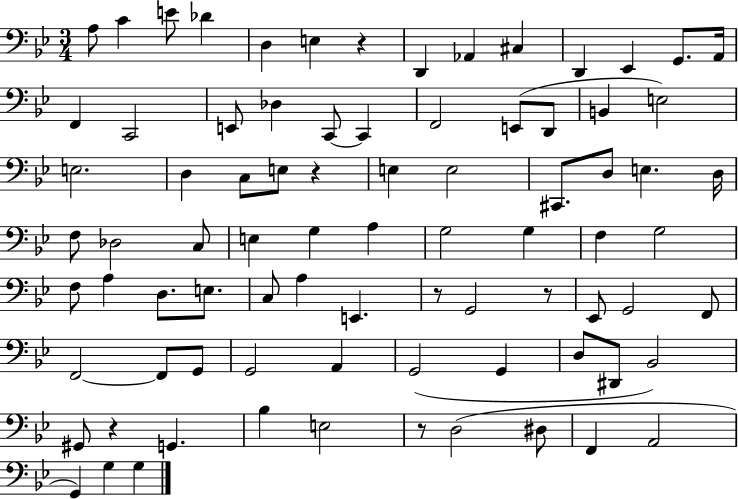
A3/e C4/q E4/e Db4/q D3/q E3/q R/q D2/q Ab2/q C#3/q D2/q Eb2/q G2/e. A2/s F2/q C2/h E2/e Db3/q C2/e C2/q F2/h E2/e D2/e B2/q E3/h E3/h. D3/q C3/e E3/e R/q E3/q E3/h C#2/e. D3/e E3/q. D3/s F3/e Db3/h C3/e E3/q G3/q A3/q G3/h G3/q F3/q G3/h F3/e A3/q D3/e. E3/e. C3/e A3/q E2/q. R/e G2/h R/e Eb2/e G2/h F2/e F2/h F2/e G2/e G2/h A2/q G2/h G2/q D3/e D#2/e Bb2/h G#2/e R/q G2/q. Bb3/q E3/h R/e D3/h D#3/e F2/q A2/h G2/q G3/q G3/q